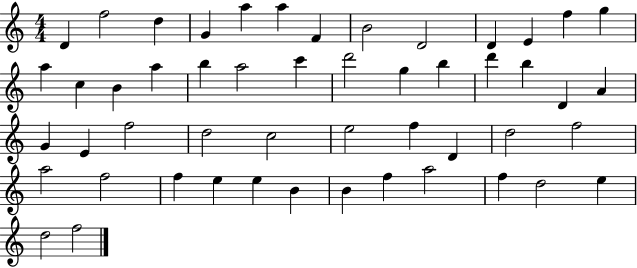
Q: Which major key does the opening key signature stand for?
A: C major